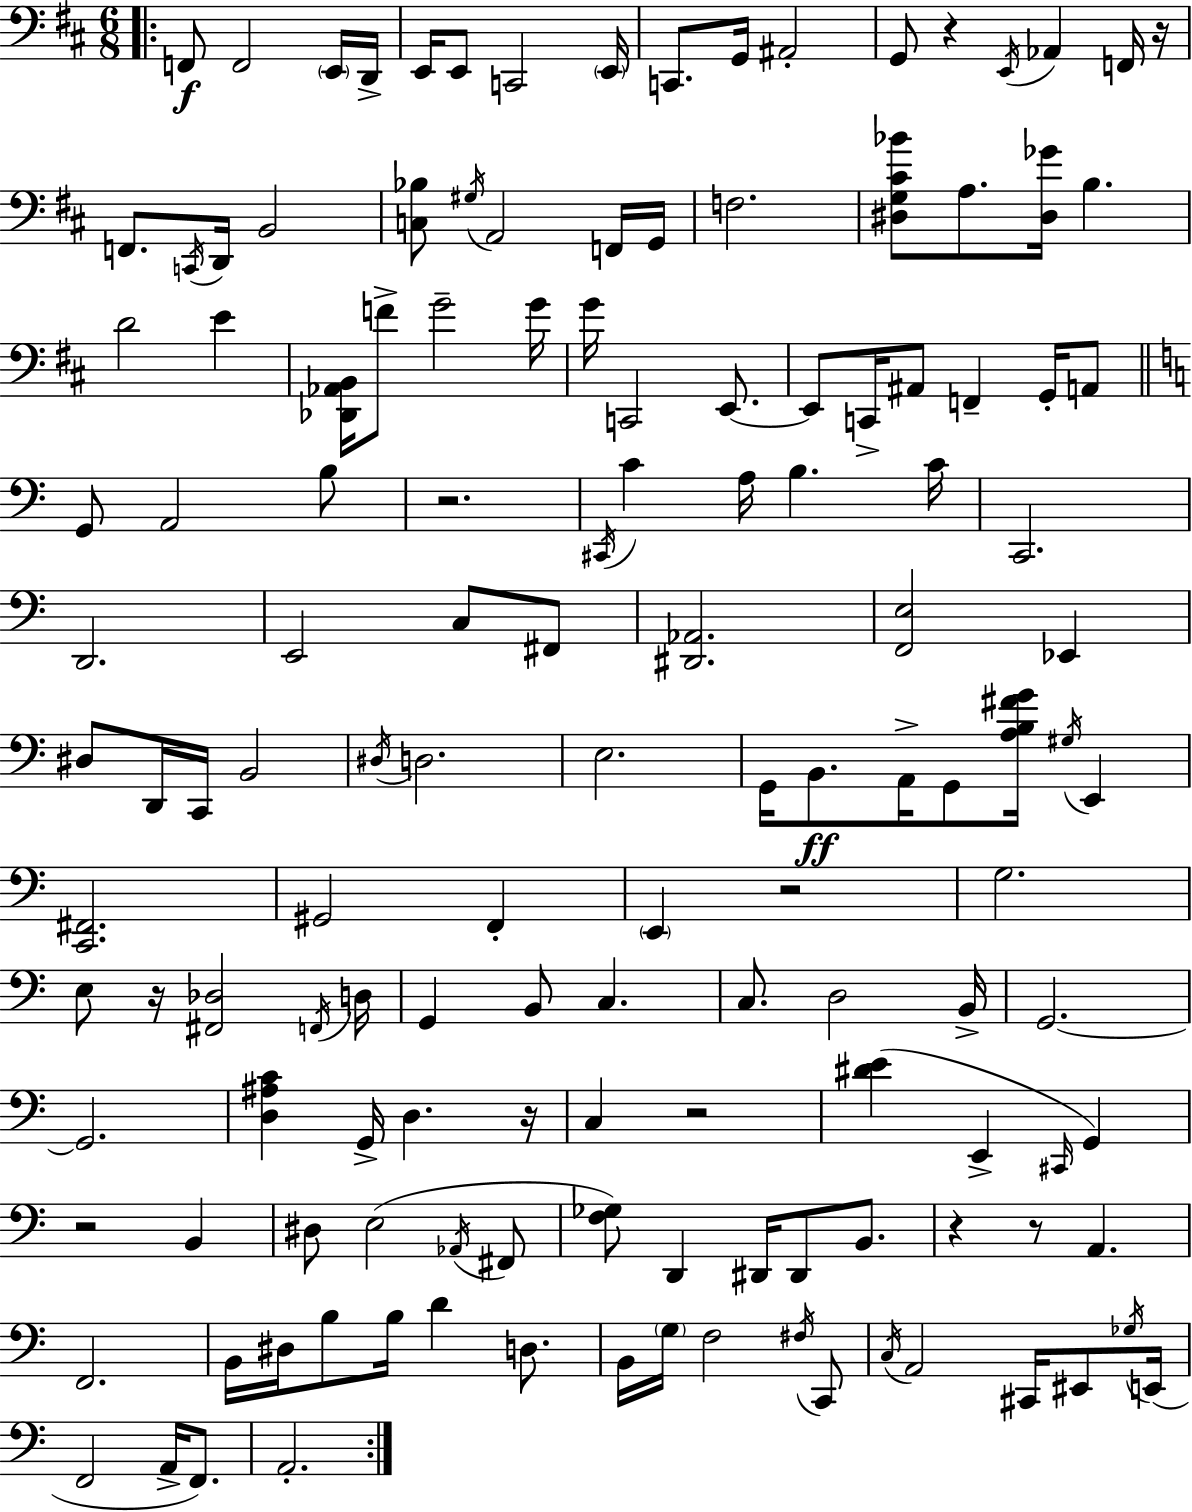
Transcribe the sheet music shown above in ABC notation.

X:1
T:
M:6/8
L:1/8
K:D clef=bass
|: !f!=F,, =F,,4 E,,/2 !accent!D,,/2 | E,,/2 E,, =C,,4 E,,/2 | =C,,3/2 G,,/2 .^A,,4 | G,, z2 {/E,,/2} _A,,2 =F,,/2 z/2 |
=F,,3/2 {/=C,,/2} D,,/2 B,,4 | [=C,_B,] {/^G,/2} A,,4 =F,,/2 =G,,/2 | =F,6 | [^D,G,C_B] A,3/2 [^D,_G]/2 =B,3 |
D4 E2 | [_D,,_A,,B,,]/2 !accent!=F !tenuto!G4 G/2 | G/2 =C,,4 E,,3/2- | E,, !accent!=C,,/2 ^A,, !tenuto!=F,,2 .G,,/2 =A,, ||
K:C clef=bass
G,, A,,4 B, | z6 | {/^C,,/2} =C2 A,/2 B,3 =C/2 | C,,6 |
D,,6 | E,,4 C, ^F,, | [^D,,_A,,]6 | [F,,E,]4 _E,,2 |
^D, =D,,/2 C,,/2 B,,4 | {/^D,/2} =D,6 | E,6 | G,,/2 !ff!B,,3/2 !accent!A,,/2 G,, [A,B,^FG]/2 {/^G,/2} E,,2 |
[C,,^F,,]6 | ^G,,4 .F,,2 | E,,2 z4 | G,6 |
E, z/2 [^F,,_D,]4 {/=F,,/2} =D,/2 | G,,2 B,, C,3 | C,3/2 D,4 !accent!B,,/2 | G,,6- |
G,,6 | [D,^A,C]2 !accent!G,,/2 D,3 z/2 | C,2 z4 | ([^DE]2 !accent!E,,2 {^C,,/2} G,,2) |
z4 B,,2 | ^D, (E,4 {/_A,,/2} ^F,, | [F,_G,]) D,,2 ^D,,/2 ^D,, B,,3/2 | z2 z A,,3 |
F,,6 | B,,/2 ^D,/2 B, B,/2 =D2 =D,3/2 | B,,/2 G,/2 F,4 {/^F,/2} C,, | {/C,/2} A,,4 ^C,,/2 ^E,, {/_G,/2} (=E,,/2 |
F,,4 !accent!A,,/2 F,,3/2) | .A,,6 :|